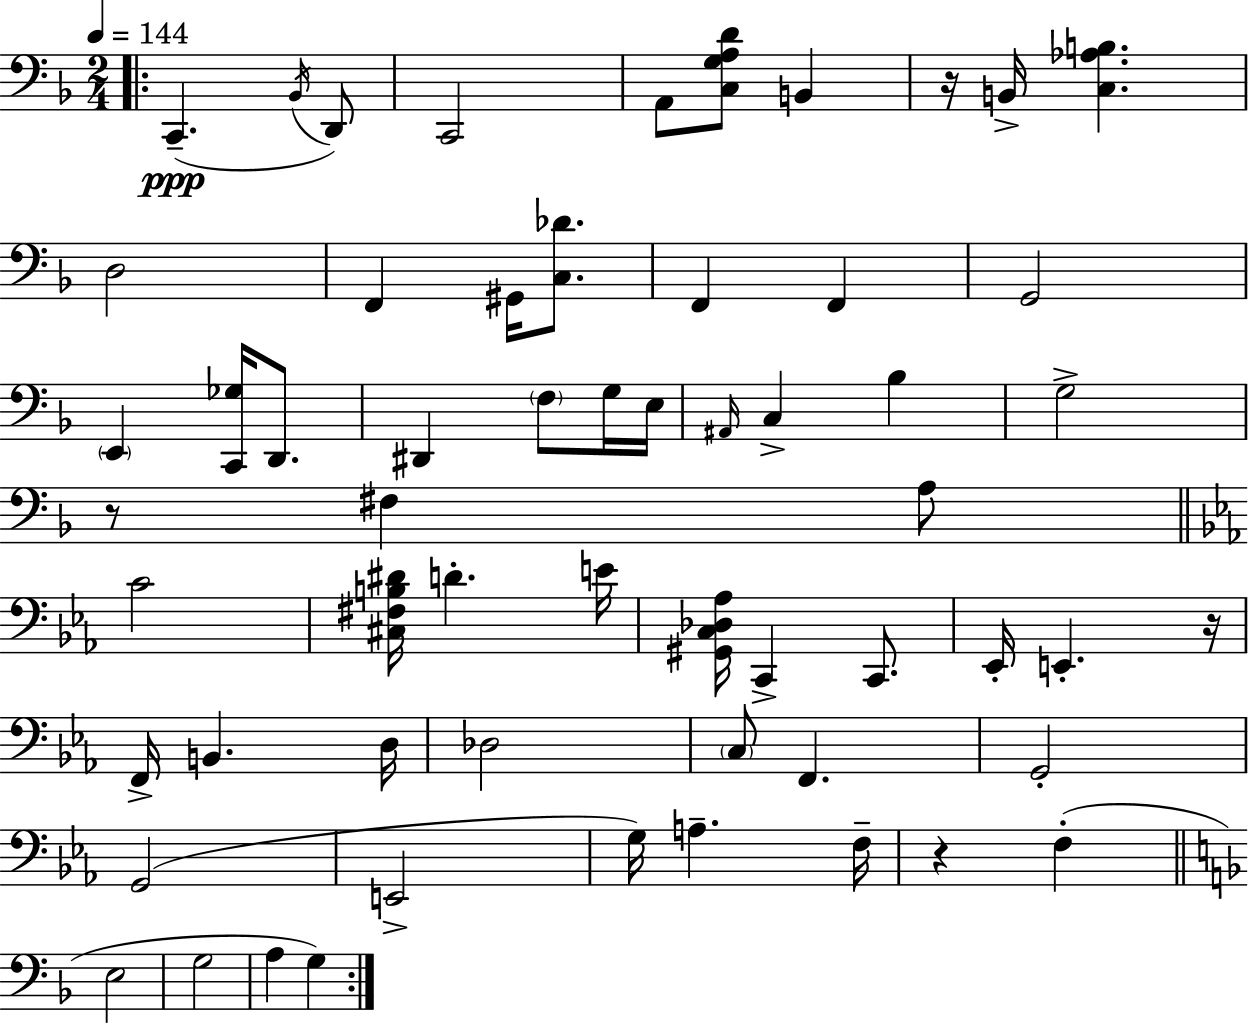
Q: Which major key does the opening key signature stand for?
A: F major